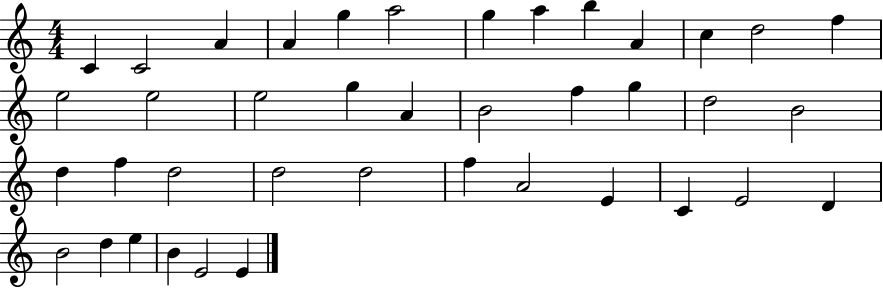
C4/q C4/h A4/q A4/q G5/q A5/h G5/q A5/q B5/q A4/q C5/q D5/h F5/q E5/h E5/h E5/h G5/q A4/q B4/h F5/q G5/q D5/h B4/h D5/q F5/q D5/h D5/h D5/h F5/q A4/h E4/q C4/q E4/h D4/q B4/h D5/q E5/q B4/q E4/h E4/q